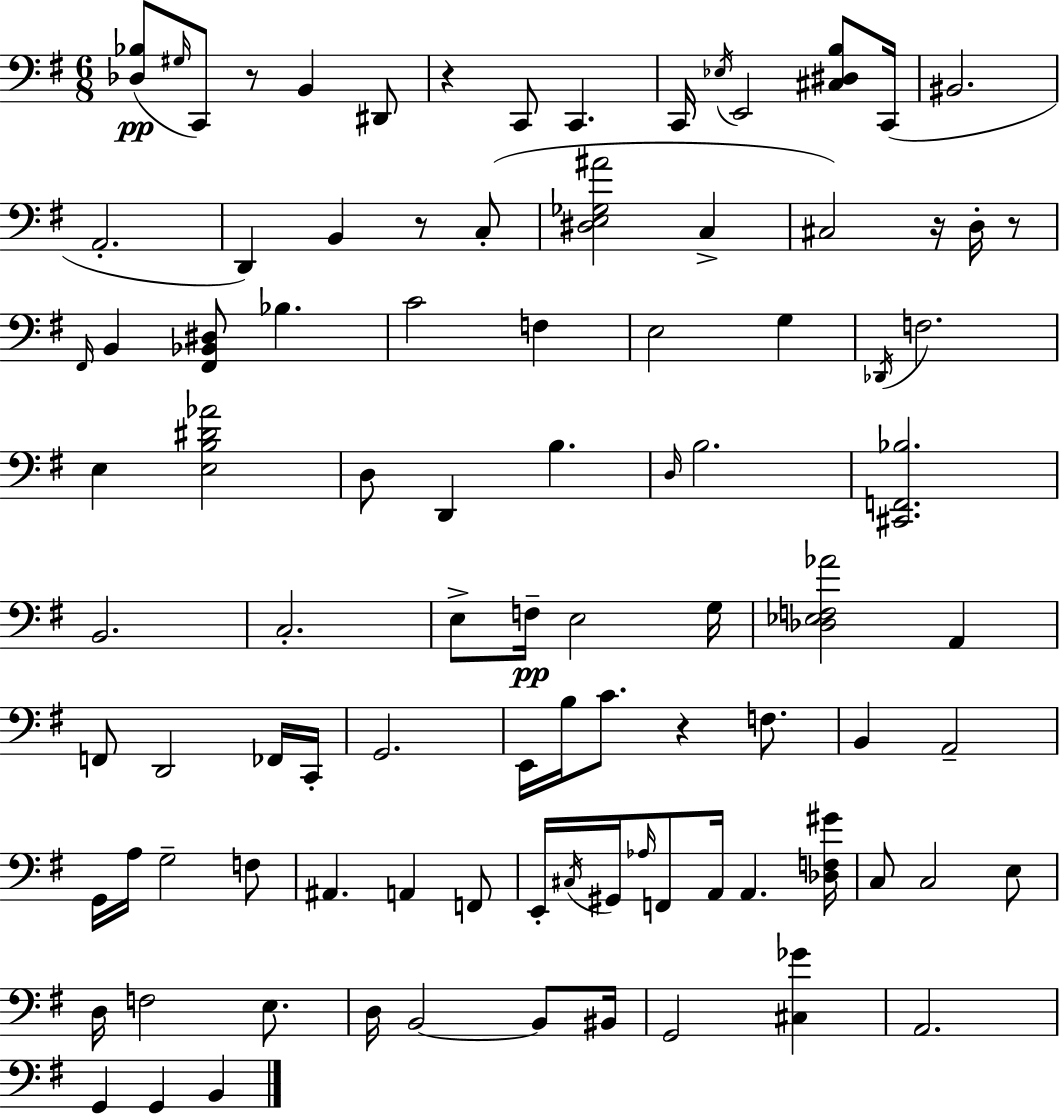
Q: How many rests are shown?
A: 6